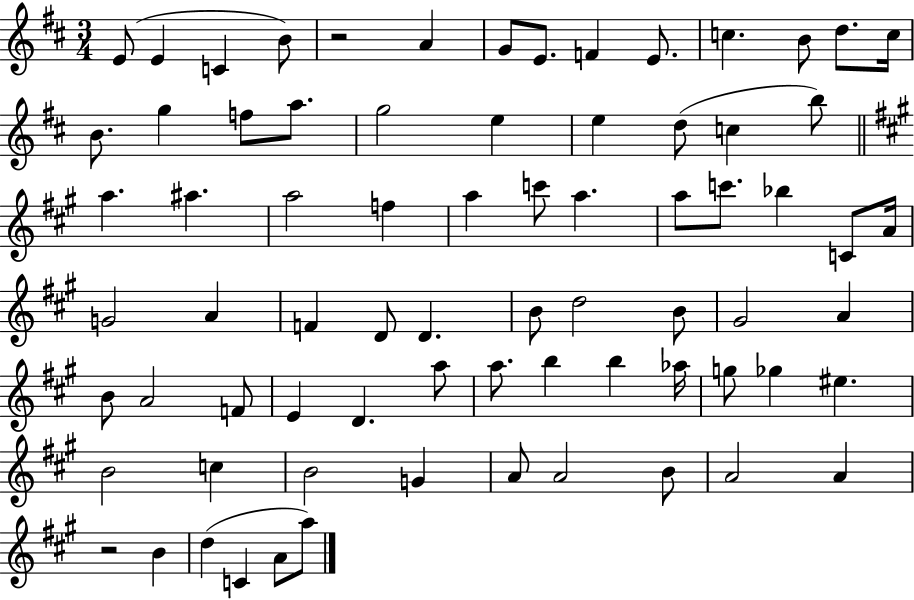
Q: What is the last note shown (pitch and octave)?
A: A5